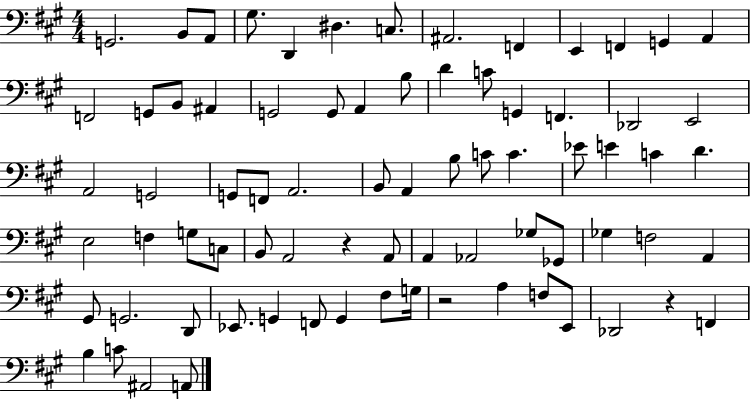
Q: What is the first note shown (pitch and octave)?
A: G2